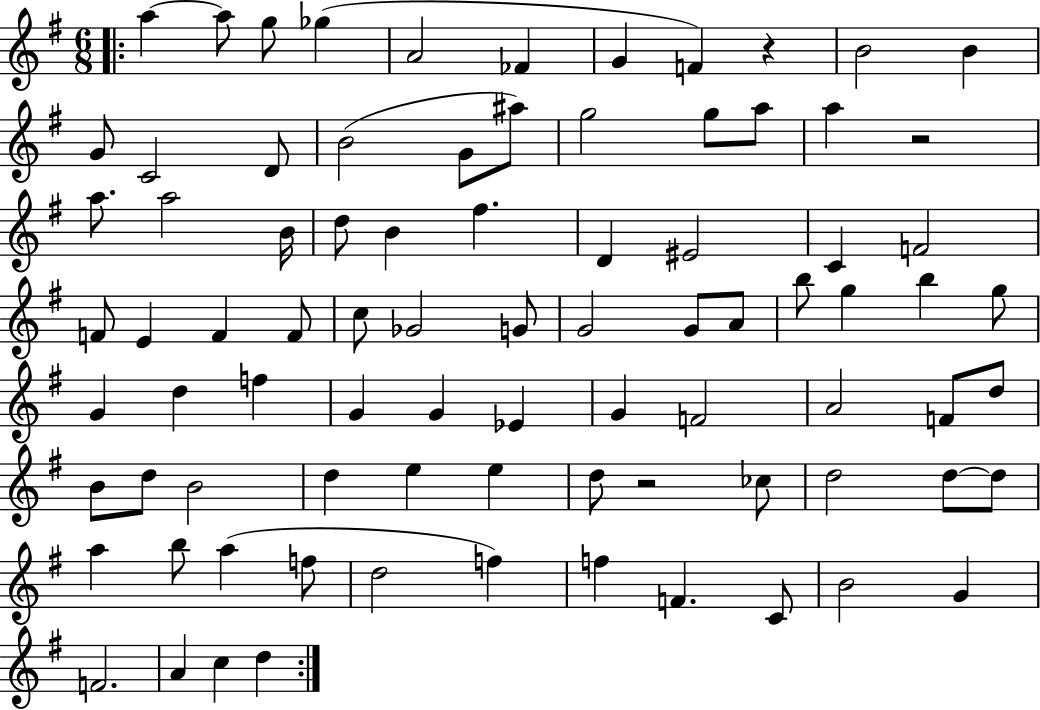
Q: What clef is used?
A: treble